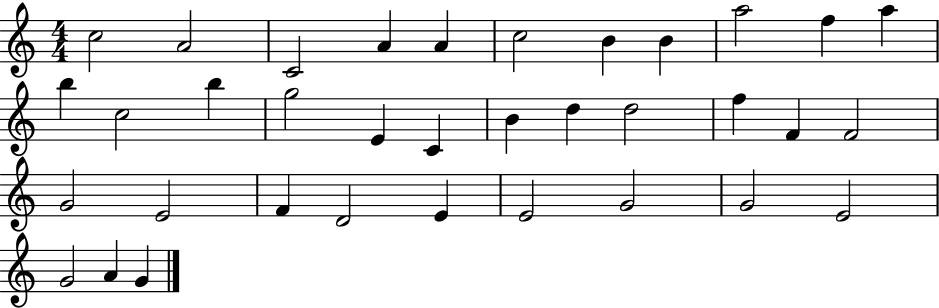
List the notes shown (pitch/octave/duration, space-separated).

C5/h A4/h C4/h A4/q A4/q C5/h B4/q B4/q A5/h F5/q A5/q B5/q C5/h B5/q G5/h E4/q C4/q B4/q D5/q D5/h F5/q F4/q F4/h G4/h E4/h F4/q D4/h E4/q E4/h G4/h G4/h E4/h G4/h A4/q G4/q